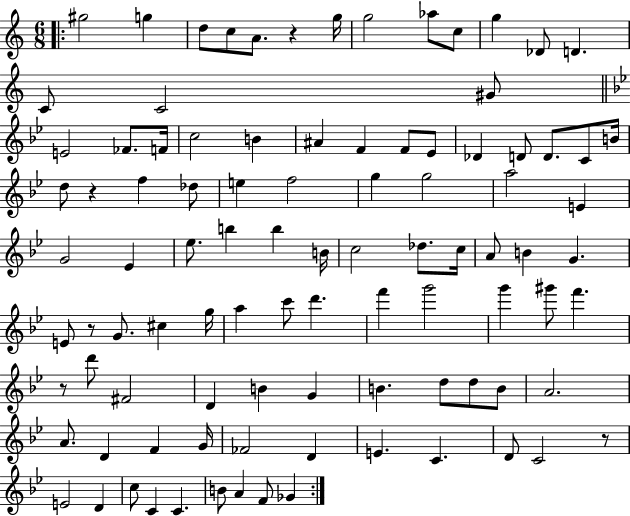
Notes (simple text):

G#5/h G5/q D5/e C5/e A4/e. R/q G5/s G5/h Ab5/e C5/e G5/q Db4/e D4/q. C4/e C4/h G#4/e E4/h Fb4/e. F4/s C5/h B4/q A#4/q F4/q F4/e Eb4/e Db4/q D4/e D4/e. C4/e B4/s D5/e R/q F5/q Db5/e E5/q F5/h G5/q G5/h A5/h E4/q G4/h Eb4/q Eb5/e. B5/q B5/q B4/s C5/h Db5/e. C5/s A4/e B4/q G4/q. E4/e R/e G4/e. C#5/q G5/s A5/q C6/e D6/q. F6/q G6/h G6/q G#6/e F6/q. R/e D6/e F#4/h D4/q B4/q G4/q B4/q. D5/e D5/e B4/e A4/h. A4/e. D4/q F4/q G4/s Fb4/h D4/q E4/q. C4/q. D4/e C4/h R/e E4/h D4/q C5/e C4/q C4/q. B4/e A4/q F4/e Gb4/q